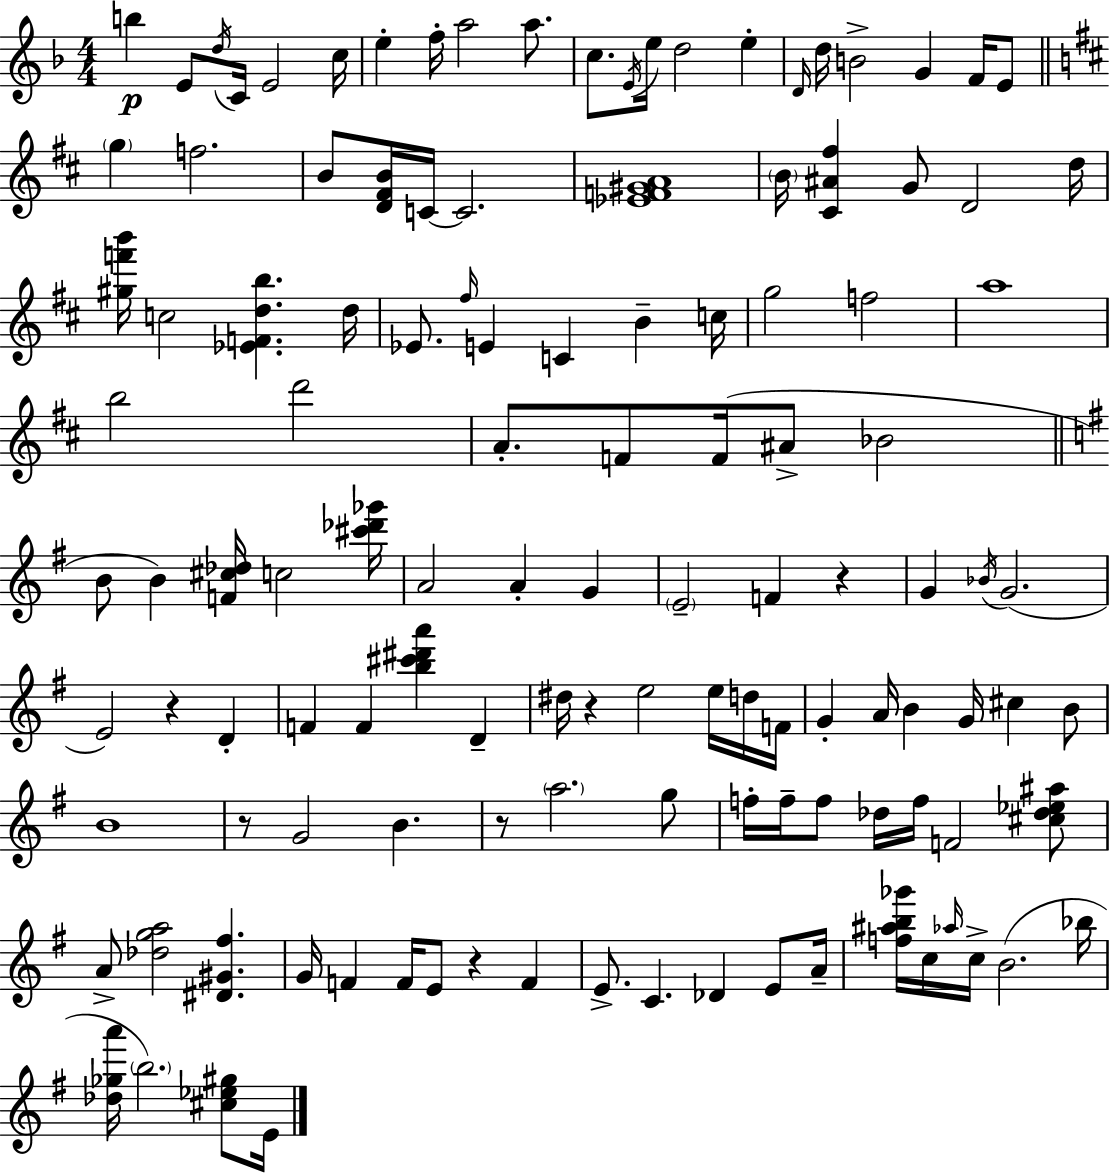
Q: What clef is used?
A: treble